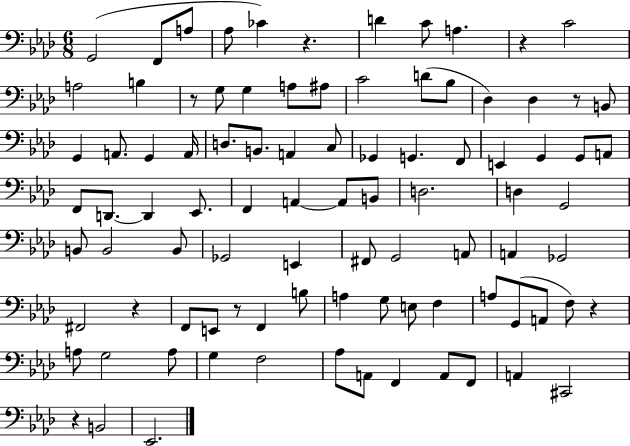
{
  \clef bass
  \numericTimeSignature
  \time 6/8
  \key aes \major
  g,2( f,8 a8 | aes8 ces'4) r4. | d'4 c'8 a4. | r4 c'2 | \break a2 b4 | r8 g8 g4 a8 ais8 | c'2 d'8( bes8 | des4) des4 r8 b,8 | \break g,4 a,8. g,4 a,16 | d8. b,8. a,4 c8 | ges,4 g,4. f,8 | e,4 g,4 g,8 a,8 | \break f,8 d,8.~ d,4 ees,8. | f,4 a,4~ a,8 b,8 | d2. | d4 g,2 | \break b,8 b,2 b,8 | ges,2 e,4 | fis,8 g,2 a,8 | a,4 ges,2 | \break fis,2 r4 | f,8 e,8 r8 f,4 b8 | a4 g8 e8 f4 | a8 g,8( a,8 f8) r4 | \break a8 g2 a8 | g4 f2 | aes8 a,8 f,4 a,8 f,8 | a,4 cis,2 | \break r4 b,2 | ees,2. | \bar "|."
}